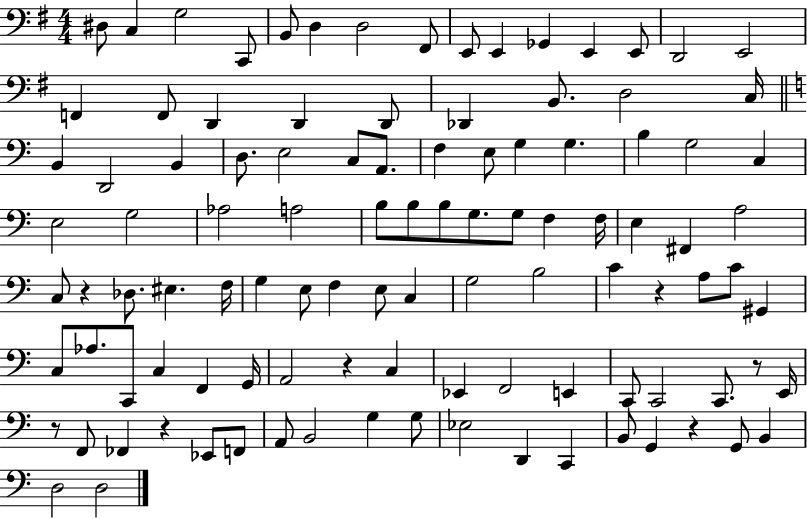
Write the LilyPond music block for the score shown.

{
  \clef bass
  \numericTimeSignature
  \time 4/4
  \key g \major
  dis8 c4 g2 c,8 | b,8 d4 d2 fis,8 | e,8 e,4 ges,4 e,4 e,8 | d,2 e,2 | \break f,4 f,8 d,4 d,4 d,8 | des,4 b,8. d2 c16 | \bar "||" \break \key c \major b,4 d,2 b,4 | d8. e2 c8 a,8. | f4 e8 g4 g4. | b4 g2 c4 | \break e2 g2 | aes2 a2 | b8 b8 b8 g8. g8 f4 f16 | e4 fis,4 a2 | \break c8 r4 des8. eis4. f16 | g4 e8 f4 e8 c4 | g2 b2 | c'4 r4 a8 c'8 gis,4 | \break c8 aes8. c,8 c4 f,4 g,16 | a,2 r4 c4 | ees,4 f,2 e,4 | c,8 c,2 c,8. r8 e,16 | \break r8 f,8 fes,4 r4 ees,8 f,8 | a,8 b,2 g4 g8 | ees2 d,4 c,4 | b,8 g,4 r4 g,8 b,4 | \break d2 d2 | \bar "|."
}